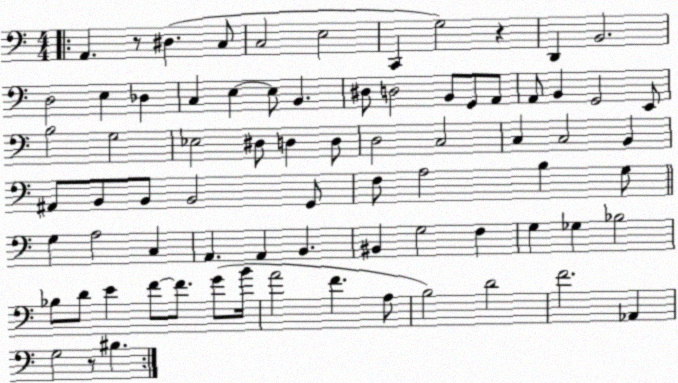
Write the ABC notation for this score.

X:1
T:
M:4/4
L:1/8
K:C clef=bass
|: A,,3 z (^D,3 C, | C,4 E,4 | C,,2 G,4) z2 | D,,2 B,,6 |
D,4 E,2 _D,2 | C,2 E,2- E, B,,3 | ^D, =D,4 B,, G,, A,, | A,, B,,2 G,,4 E,, |
B,4 G,4 | _E,4 ^D, =D,2 =D, | D,4 C,4 | C,2 C,4 B,,2 |
^A,, B,, B,, B,,4 G,, | F, A,4 B,2 G, ||
K:C clef=bass
G,2 A,4 C,2 | A,,3 A,,2 B,,3 | ^B,,2 G,4 F,2 | G,2 _G,2 _B,4 |
_B, D E2 F- F3/2 (G =B/2 | A4 F3 A, | B,4) D4 | F6 _A,,2 |
G,4 z ^B,3 :|